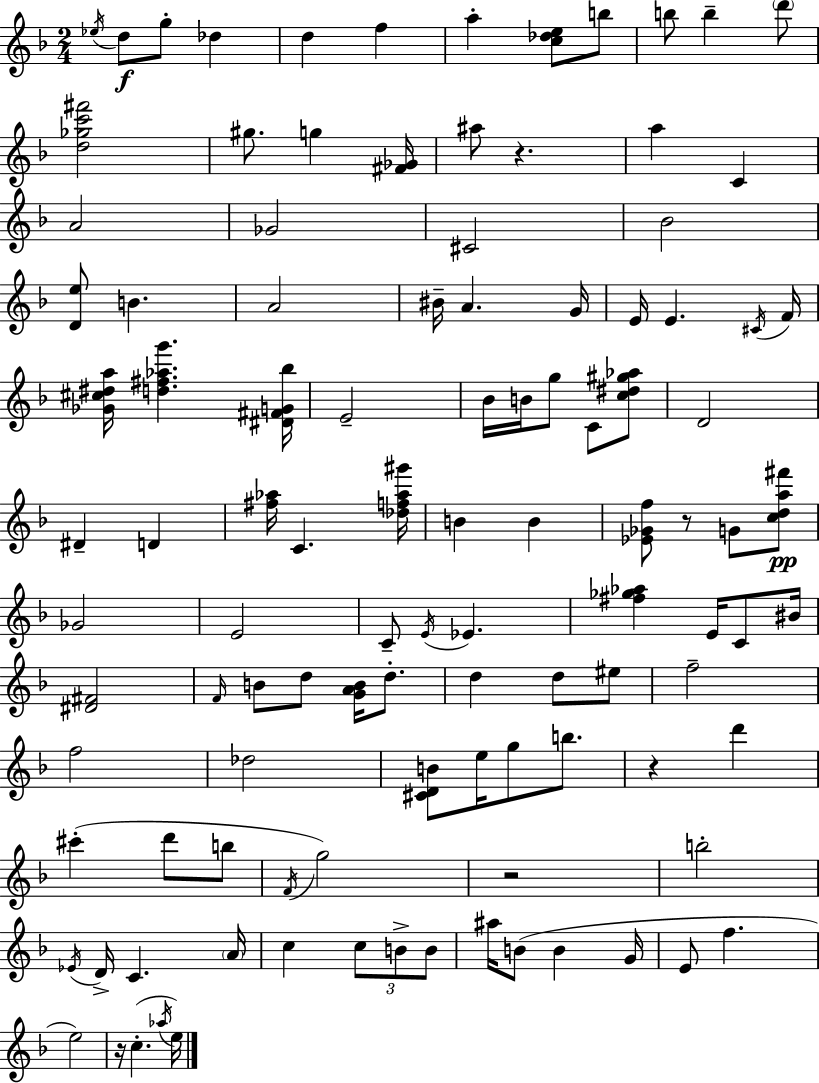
{
  \clef treble
  \numericTimeSignature
  \time 2/4
  \key d \minor
  \acciaccatura { ees''16 }\f d''8 g''8-. des''4 | d''4 f''4 | a''4-. <c'' des'' e''>8 b''8 | b''8 b''4-- \parenthesize d'''8 | \break <d'' ges'' c''' fis'''>2 | gis''8. g''4 <fis' ges'>16 | ais''8 r4. | a''4 c'4 | \break a'2 | ges'2 | cis'2 | bes'2 | \break <d' e''>8 b'4. | a'2 | bis'16-- a'4. g'16 | e'16 e'4. \acciaccatura { cis'16 } f'16 | \break <ges' cis'' dis'' a''>16 <d'' fis'' aes'' g'''>4. <dis' fis' g' bes''>16 | e'2-- | bes'16 b'16 g''8 c'8 <c'' dis'' gis'' aes''>8 | d'2 | \break dis'4-- d'4 | <fis'' aes''>16 c'4. <des'' f'' aes'' gis'''>16 | b'4 b'4 | <ees' ges' f''>8 r8 g'8 <c'' d'' a'' fis'''>8\pp | \break ges'2 | e'2 | c'8-- \acciaccatura { e'16 } ees'4. | <fis'' ges'' aes''>4 e'16 c'8 bis'16 | \break <dis' fis'>2 | \grace { f'16 } b'8 d''8 <g' a' b'>16 d''8.-. | d''4 d''8 eis''8 | f''2-- | \break f''2 | des''2 | <cis' d' b'>8 e''16 g''8 b''8. | r4 d'''4 | \break cis'''4-.( d'''8 b''8 | \acciaccatura { f'16 } g''2) | r2 | b''2-. | \break \acciaccatura { ees'16 } d'16-> c'4. \parenthesize a'16 | c''4 \tuplet 3/2 { c''8 b'8-> b'8 } | ais''16 b'8( b'4 g'16 | e'8 f''4. | \break e''2) | r16 c''4.-.( \acciaccatura { aes''16 } e''16) | \bar "|."
}